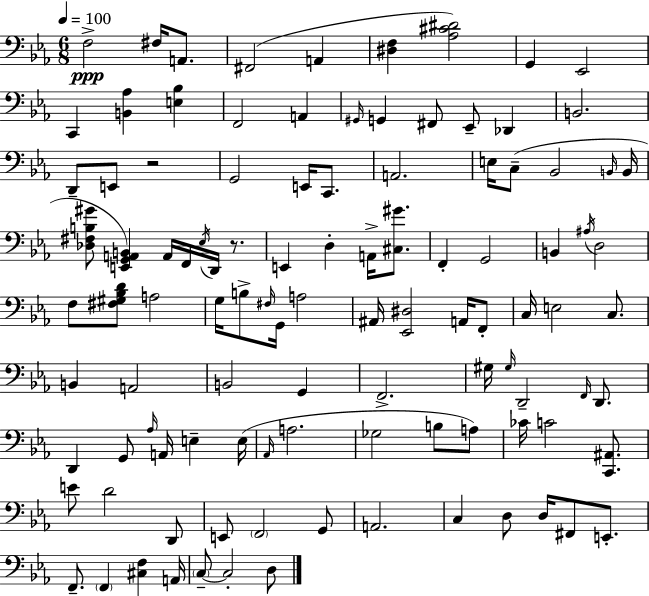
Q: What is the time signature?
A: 6/8